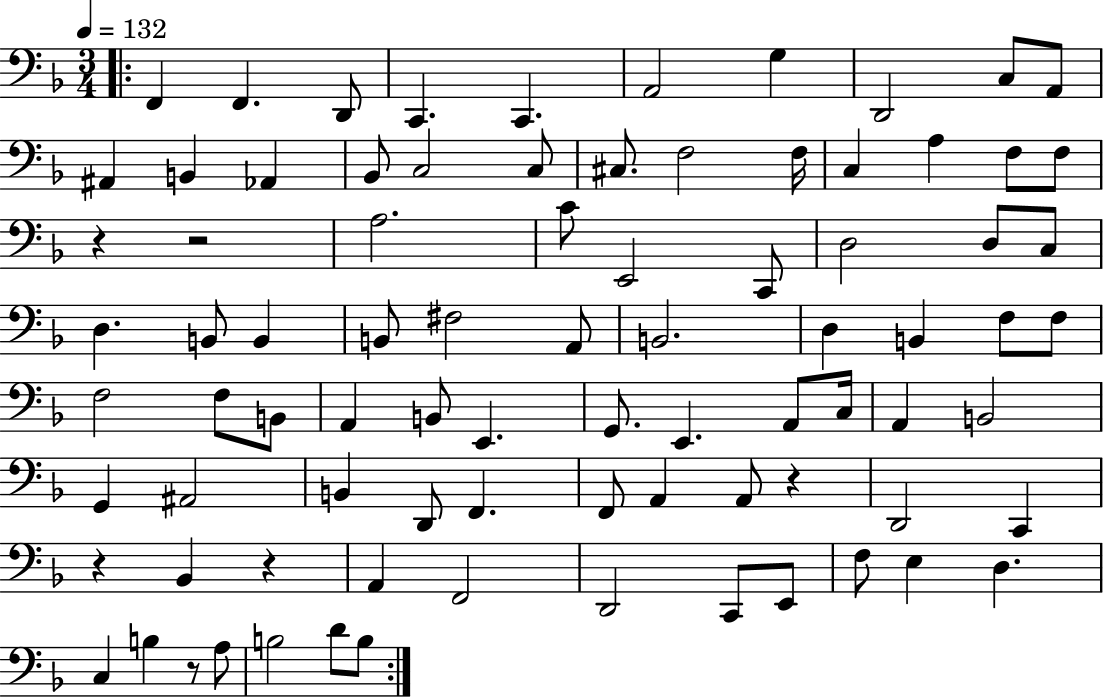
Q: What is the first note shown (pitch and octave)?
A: F2